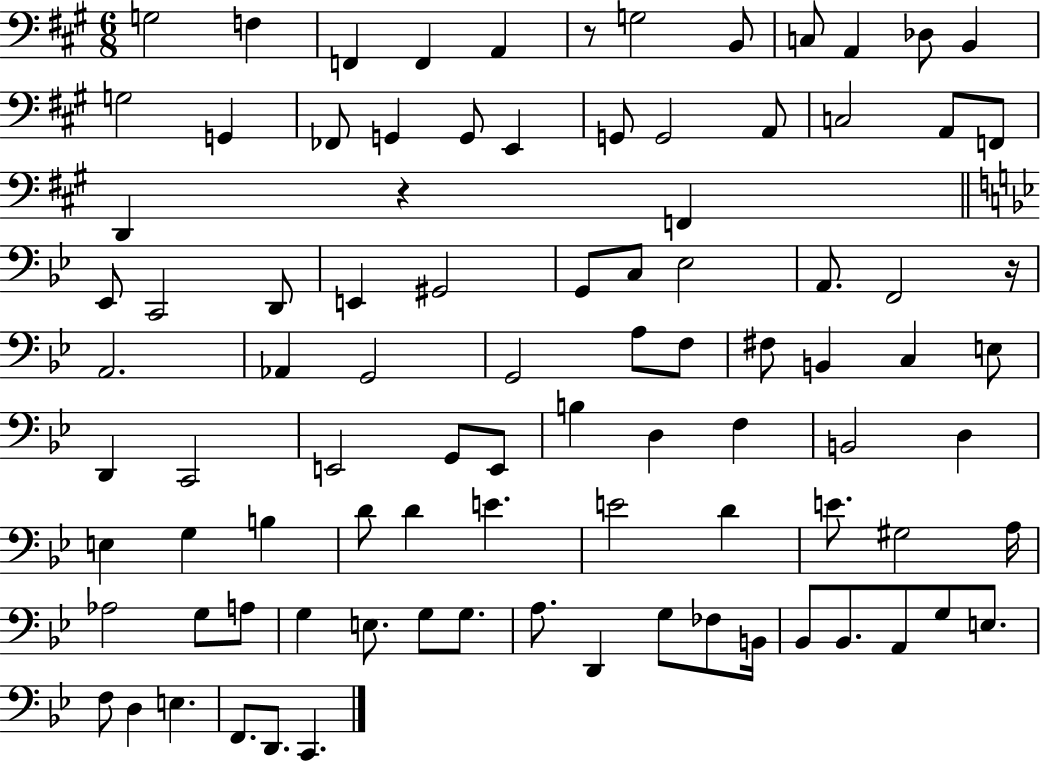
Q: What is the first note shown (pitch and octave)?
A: G3